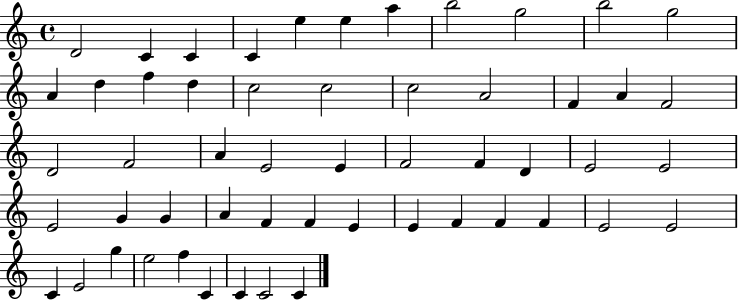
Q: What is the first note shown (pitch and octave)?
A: D4